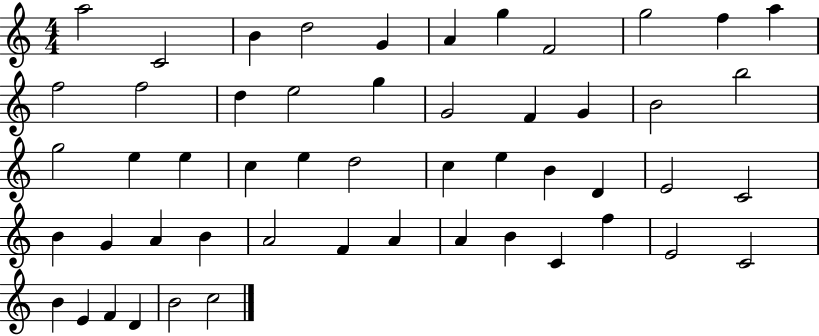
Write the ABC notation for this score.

X:1
T:
M:4/4
L:1/8
K:C
a4 C4 | B2 d4 G2 | A2 g2 F4 | g4 f2 a2 |
f4 f4 | d2 e4 g2 | G4 F2 G2 | B4 b4 |
g4 e2 e2 | c2 e2 d4 | c2 e2 B2 D2 | E4 C4 |
B2 G2 A2 B2 | A4 F2 A2 | A2 B2 C2 f2 | E4 C4 |
B2 E2 F2 D2 | B4 c4 |]